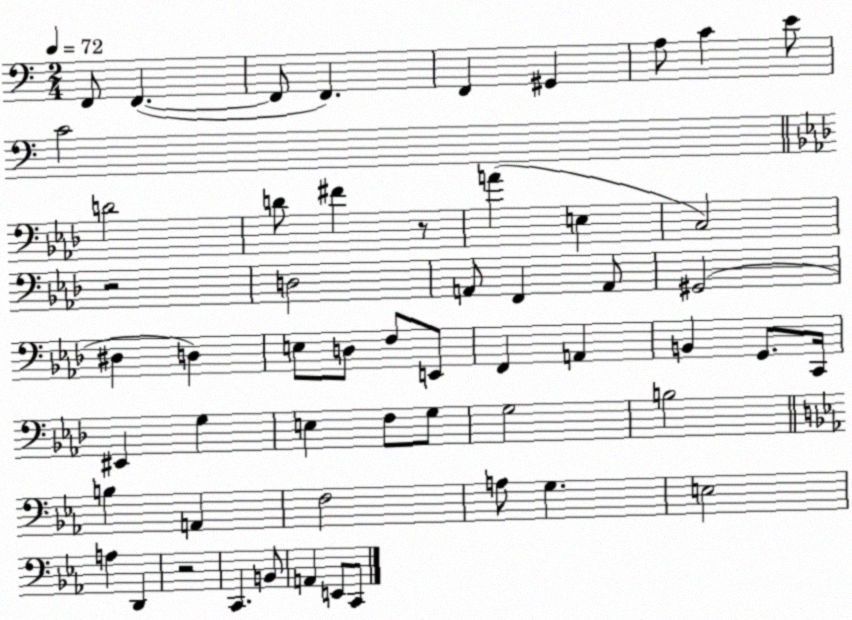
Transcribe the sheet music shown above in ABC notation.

X:1
T:
M:2/4
L:1/8
Q:1/4=72
K:C clef=bass
F,, (F,,3- | F,, F,,3) | F,,2 ^G,,2 | A, C2 E |
C4 ||
K:Fm clef=bass
=D4 | =D ^F2 z | (=A2 =E,2 | C,4) |
z4 | =D,4 | =A,, F,,2 =A,, | (^G,,4 |
^D,2 =D,2) | =E, =D, F, =E,, | F,,2 =A,,2 | =B,,2 G,,3/2 C,,/2 |
^E,,2 G,2 | =E,2 F, G, | G,4 | =B,4 ||
K:Eb clef=bass
=B,2 =A,,2 | F,4 | =A, G,3 | =E,4 |
=A,2 D,,2 | z4 | C,,3 =B,, | =A,,2 =E,, C,, |]